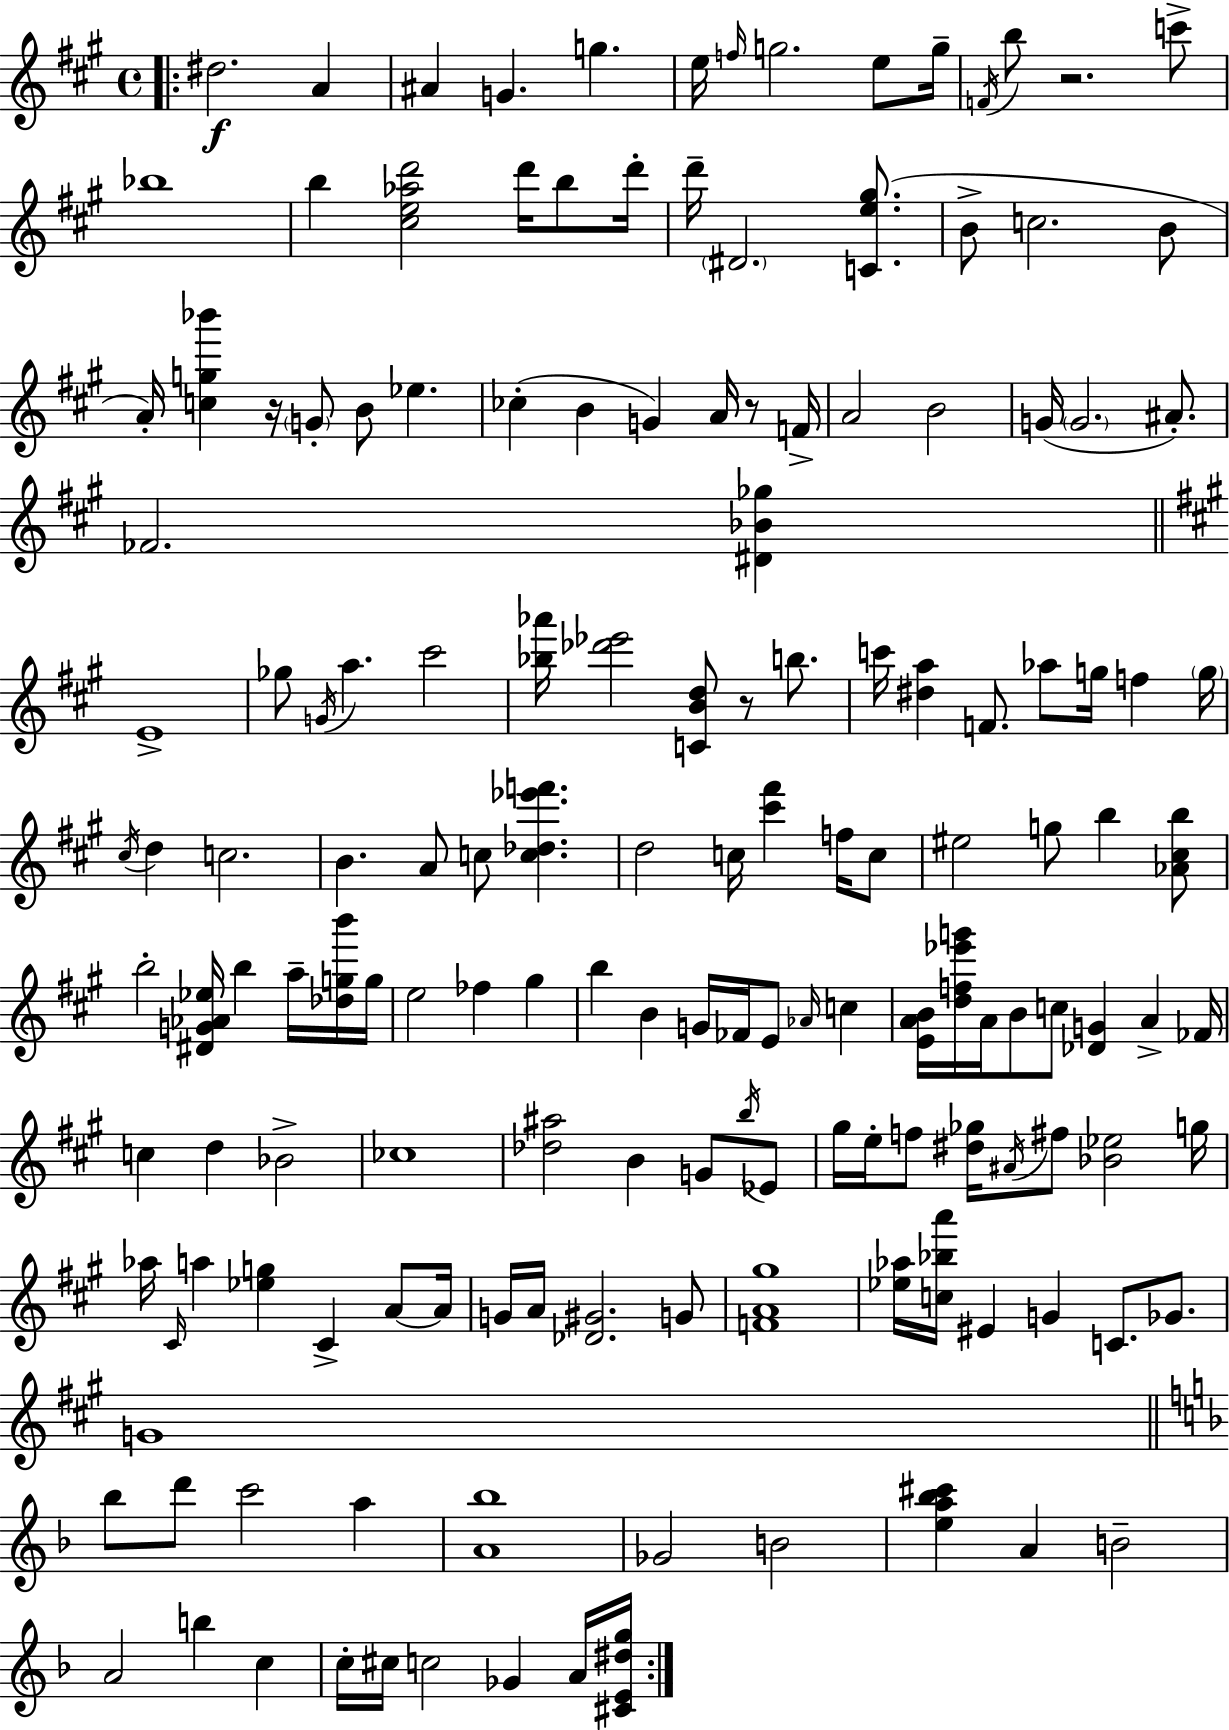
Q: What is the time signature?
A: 4/4